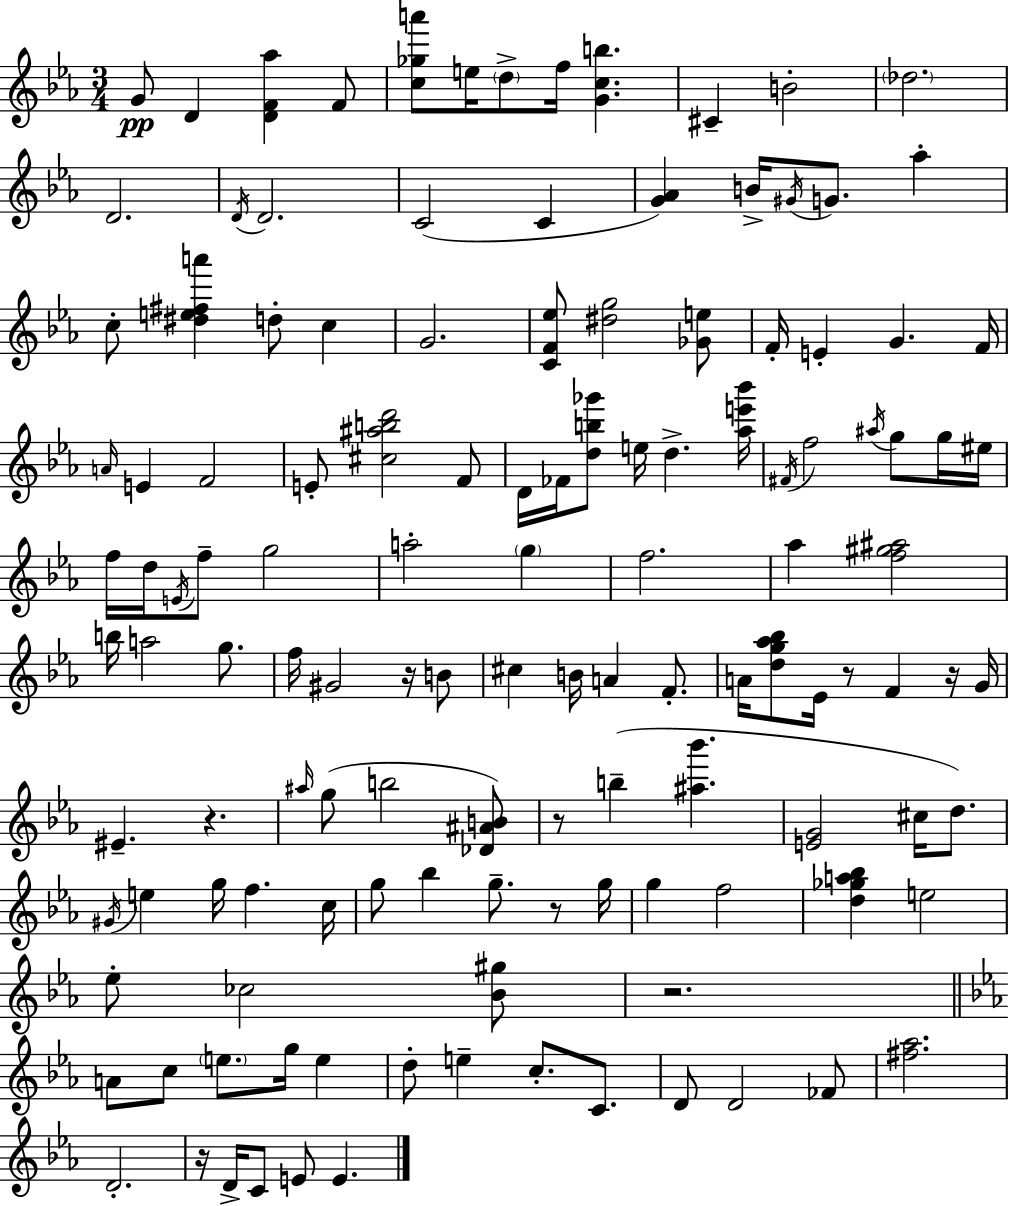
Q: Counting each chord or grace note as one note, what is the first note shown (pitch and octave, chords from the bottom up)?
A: G4